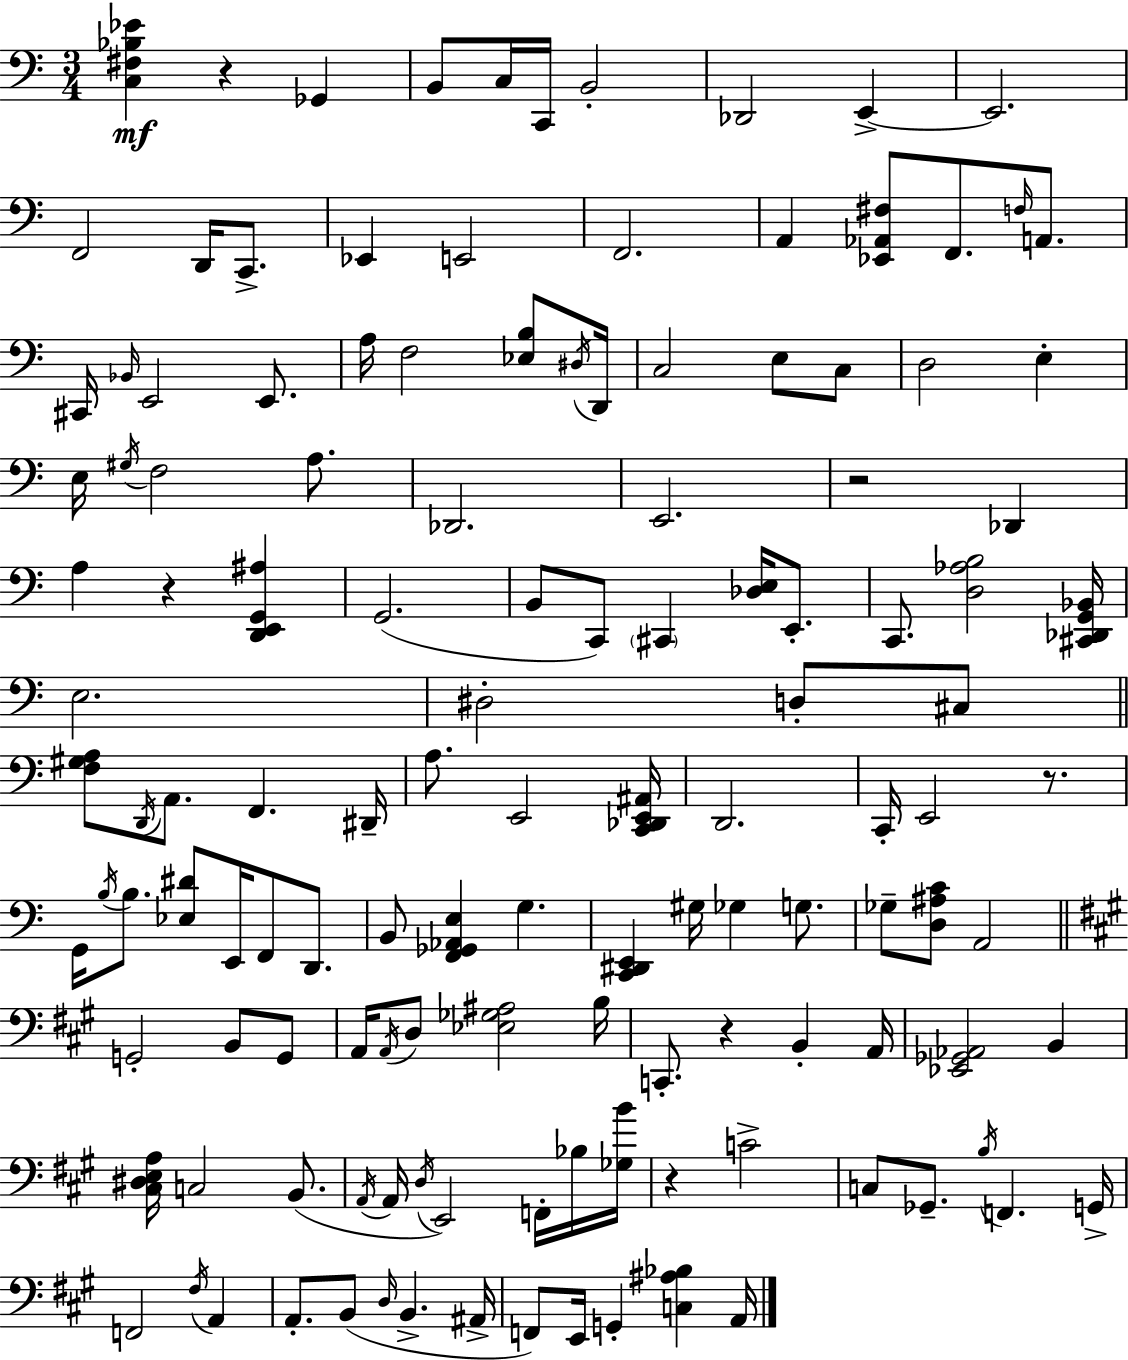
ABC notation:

X:1
T:
M:3/4
L:1/8
K:C clef=bass
!mf![C,^F,_B,_E]2 z2 _G,,2 | B,, C,/2 C,,/2 .B,,4 | _D,,4 !accent!E,,2- | E,,6 |
F,,4 D,,/2 !accent!C,,3/2 | _E,,2 =E,,4 | F,,6 | A,,2 [_E,,_A,,^F,] =F,,3/2 {=F,/2} =A,,3/2 |
^C,,/2 {_B,,/2} E,,4 E,,3/2 | A,/2 F,4 [_E,B,] {/^D,/2} =D,,/2 | C,4 E, C, | D,4 .E,2 |
E,/2 {/^G,/2} F,4 A,3/2 | _D,,6 | E,,6 | z4 _D,,2 |
A,2 z2 [D,,E,,G,,^A,]2 | (G,,6 | B,, C,,) ^C,,2 [_D,E,]/2 .E,,3/2 | C,,3/2 [D,_A,B,]4 [^C,,_D,,G,,_B,,]/2 |
E,6 | .^D,4 .=D, ^C, ||
K:C clef=bass
[F,^G,A,] {/D,,/2} A,,3/2 F,,3 !tenuto!^D,,/2 | A,3/2 E,,4 [C,,_D,,E,,^A,,]/2 | D,,6 | .C,,/2 E,,4 z3/2 |
G,,/2 {/B,/2} B,3/2 [_E,^D] =E,,/2 F,, =D,,3/2 | B,, [F,,_G,,_A,,E,]2 =G,3 | [C,,^D,,E,,]2 ^G,/2 _G,2 =G,3/2 | !tenuto!_G, [D,^A,C] =A,,4 ||
K:A clef=bass
.=G,,4 B,, =G,, | A,,/2 {/A,,/2} D, [_E,_G,^A,]4 B,/2 | .=C,,3/2 z2 .B,,2 A,,/2 | [_E,,_G,,_A,,]4 B,,2 |
[C,^D,E,A,]/2 =C,4 (B,,3/2 | {/A,,/2} A,,/2 {/D,/2} E,,4) .=F,,/2 _B,/2 [_G,=B]/2 | z2 !accent!=C4 | =C, !tenuto!_G,,3/2 {/B,/2} =F,,3 !accent!=G,,/2 |
=F,,4 {/^F,/2} A,,2 | .A,,3/2 (B,, {D,/2} !accent!B,,3 !accent!^A,,/2 | =F,,) E,,/2 .=G,,2 [=C,^A,_B,]2 =A,,/2 |]